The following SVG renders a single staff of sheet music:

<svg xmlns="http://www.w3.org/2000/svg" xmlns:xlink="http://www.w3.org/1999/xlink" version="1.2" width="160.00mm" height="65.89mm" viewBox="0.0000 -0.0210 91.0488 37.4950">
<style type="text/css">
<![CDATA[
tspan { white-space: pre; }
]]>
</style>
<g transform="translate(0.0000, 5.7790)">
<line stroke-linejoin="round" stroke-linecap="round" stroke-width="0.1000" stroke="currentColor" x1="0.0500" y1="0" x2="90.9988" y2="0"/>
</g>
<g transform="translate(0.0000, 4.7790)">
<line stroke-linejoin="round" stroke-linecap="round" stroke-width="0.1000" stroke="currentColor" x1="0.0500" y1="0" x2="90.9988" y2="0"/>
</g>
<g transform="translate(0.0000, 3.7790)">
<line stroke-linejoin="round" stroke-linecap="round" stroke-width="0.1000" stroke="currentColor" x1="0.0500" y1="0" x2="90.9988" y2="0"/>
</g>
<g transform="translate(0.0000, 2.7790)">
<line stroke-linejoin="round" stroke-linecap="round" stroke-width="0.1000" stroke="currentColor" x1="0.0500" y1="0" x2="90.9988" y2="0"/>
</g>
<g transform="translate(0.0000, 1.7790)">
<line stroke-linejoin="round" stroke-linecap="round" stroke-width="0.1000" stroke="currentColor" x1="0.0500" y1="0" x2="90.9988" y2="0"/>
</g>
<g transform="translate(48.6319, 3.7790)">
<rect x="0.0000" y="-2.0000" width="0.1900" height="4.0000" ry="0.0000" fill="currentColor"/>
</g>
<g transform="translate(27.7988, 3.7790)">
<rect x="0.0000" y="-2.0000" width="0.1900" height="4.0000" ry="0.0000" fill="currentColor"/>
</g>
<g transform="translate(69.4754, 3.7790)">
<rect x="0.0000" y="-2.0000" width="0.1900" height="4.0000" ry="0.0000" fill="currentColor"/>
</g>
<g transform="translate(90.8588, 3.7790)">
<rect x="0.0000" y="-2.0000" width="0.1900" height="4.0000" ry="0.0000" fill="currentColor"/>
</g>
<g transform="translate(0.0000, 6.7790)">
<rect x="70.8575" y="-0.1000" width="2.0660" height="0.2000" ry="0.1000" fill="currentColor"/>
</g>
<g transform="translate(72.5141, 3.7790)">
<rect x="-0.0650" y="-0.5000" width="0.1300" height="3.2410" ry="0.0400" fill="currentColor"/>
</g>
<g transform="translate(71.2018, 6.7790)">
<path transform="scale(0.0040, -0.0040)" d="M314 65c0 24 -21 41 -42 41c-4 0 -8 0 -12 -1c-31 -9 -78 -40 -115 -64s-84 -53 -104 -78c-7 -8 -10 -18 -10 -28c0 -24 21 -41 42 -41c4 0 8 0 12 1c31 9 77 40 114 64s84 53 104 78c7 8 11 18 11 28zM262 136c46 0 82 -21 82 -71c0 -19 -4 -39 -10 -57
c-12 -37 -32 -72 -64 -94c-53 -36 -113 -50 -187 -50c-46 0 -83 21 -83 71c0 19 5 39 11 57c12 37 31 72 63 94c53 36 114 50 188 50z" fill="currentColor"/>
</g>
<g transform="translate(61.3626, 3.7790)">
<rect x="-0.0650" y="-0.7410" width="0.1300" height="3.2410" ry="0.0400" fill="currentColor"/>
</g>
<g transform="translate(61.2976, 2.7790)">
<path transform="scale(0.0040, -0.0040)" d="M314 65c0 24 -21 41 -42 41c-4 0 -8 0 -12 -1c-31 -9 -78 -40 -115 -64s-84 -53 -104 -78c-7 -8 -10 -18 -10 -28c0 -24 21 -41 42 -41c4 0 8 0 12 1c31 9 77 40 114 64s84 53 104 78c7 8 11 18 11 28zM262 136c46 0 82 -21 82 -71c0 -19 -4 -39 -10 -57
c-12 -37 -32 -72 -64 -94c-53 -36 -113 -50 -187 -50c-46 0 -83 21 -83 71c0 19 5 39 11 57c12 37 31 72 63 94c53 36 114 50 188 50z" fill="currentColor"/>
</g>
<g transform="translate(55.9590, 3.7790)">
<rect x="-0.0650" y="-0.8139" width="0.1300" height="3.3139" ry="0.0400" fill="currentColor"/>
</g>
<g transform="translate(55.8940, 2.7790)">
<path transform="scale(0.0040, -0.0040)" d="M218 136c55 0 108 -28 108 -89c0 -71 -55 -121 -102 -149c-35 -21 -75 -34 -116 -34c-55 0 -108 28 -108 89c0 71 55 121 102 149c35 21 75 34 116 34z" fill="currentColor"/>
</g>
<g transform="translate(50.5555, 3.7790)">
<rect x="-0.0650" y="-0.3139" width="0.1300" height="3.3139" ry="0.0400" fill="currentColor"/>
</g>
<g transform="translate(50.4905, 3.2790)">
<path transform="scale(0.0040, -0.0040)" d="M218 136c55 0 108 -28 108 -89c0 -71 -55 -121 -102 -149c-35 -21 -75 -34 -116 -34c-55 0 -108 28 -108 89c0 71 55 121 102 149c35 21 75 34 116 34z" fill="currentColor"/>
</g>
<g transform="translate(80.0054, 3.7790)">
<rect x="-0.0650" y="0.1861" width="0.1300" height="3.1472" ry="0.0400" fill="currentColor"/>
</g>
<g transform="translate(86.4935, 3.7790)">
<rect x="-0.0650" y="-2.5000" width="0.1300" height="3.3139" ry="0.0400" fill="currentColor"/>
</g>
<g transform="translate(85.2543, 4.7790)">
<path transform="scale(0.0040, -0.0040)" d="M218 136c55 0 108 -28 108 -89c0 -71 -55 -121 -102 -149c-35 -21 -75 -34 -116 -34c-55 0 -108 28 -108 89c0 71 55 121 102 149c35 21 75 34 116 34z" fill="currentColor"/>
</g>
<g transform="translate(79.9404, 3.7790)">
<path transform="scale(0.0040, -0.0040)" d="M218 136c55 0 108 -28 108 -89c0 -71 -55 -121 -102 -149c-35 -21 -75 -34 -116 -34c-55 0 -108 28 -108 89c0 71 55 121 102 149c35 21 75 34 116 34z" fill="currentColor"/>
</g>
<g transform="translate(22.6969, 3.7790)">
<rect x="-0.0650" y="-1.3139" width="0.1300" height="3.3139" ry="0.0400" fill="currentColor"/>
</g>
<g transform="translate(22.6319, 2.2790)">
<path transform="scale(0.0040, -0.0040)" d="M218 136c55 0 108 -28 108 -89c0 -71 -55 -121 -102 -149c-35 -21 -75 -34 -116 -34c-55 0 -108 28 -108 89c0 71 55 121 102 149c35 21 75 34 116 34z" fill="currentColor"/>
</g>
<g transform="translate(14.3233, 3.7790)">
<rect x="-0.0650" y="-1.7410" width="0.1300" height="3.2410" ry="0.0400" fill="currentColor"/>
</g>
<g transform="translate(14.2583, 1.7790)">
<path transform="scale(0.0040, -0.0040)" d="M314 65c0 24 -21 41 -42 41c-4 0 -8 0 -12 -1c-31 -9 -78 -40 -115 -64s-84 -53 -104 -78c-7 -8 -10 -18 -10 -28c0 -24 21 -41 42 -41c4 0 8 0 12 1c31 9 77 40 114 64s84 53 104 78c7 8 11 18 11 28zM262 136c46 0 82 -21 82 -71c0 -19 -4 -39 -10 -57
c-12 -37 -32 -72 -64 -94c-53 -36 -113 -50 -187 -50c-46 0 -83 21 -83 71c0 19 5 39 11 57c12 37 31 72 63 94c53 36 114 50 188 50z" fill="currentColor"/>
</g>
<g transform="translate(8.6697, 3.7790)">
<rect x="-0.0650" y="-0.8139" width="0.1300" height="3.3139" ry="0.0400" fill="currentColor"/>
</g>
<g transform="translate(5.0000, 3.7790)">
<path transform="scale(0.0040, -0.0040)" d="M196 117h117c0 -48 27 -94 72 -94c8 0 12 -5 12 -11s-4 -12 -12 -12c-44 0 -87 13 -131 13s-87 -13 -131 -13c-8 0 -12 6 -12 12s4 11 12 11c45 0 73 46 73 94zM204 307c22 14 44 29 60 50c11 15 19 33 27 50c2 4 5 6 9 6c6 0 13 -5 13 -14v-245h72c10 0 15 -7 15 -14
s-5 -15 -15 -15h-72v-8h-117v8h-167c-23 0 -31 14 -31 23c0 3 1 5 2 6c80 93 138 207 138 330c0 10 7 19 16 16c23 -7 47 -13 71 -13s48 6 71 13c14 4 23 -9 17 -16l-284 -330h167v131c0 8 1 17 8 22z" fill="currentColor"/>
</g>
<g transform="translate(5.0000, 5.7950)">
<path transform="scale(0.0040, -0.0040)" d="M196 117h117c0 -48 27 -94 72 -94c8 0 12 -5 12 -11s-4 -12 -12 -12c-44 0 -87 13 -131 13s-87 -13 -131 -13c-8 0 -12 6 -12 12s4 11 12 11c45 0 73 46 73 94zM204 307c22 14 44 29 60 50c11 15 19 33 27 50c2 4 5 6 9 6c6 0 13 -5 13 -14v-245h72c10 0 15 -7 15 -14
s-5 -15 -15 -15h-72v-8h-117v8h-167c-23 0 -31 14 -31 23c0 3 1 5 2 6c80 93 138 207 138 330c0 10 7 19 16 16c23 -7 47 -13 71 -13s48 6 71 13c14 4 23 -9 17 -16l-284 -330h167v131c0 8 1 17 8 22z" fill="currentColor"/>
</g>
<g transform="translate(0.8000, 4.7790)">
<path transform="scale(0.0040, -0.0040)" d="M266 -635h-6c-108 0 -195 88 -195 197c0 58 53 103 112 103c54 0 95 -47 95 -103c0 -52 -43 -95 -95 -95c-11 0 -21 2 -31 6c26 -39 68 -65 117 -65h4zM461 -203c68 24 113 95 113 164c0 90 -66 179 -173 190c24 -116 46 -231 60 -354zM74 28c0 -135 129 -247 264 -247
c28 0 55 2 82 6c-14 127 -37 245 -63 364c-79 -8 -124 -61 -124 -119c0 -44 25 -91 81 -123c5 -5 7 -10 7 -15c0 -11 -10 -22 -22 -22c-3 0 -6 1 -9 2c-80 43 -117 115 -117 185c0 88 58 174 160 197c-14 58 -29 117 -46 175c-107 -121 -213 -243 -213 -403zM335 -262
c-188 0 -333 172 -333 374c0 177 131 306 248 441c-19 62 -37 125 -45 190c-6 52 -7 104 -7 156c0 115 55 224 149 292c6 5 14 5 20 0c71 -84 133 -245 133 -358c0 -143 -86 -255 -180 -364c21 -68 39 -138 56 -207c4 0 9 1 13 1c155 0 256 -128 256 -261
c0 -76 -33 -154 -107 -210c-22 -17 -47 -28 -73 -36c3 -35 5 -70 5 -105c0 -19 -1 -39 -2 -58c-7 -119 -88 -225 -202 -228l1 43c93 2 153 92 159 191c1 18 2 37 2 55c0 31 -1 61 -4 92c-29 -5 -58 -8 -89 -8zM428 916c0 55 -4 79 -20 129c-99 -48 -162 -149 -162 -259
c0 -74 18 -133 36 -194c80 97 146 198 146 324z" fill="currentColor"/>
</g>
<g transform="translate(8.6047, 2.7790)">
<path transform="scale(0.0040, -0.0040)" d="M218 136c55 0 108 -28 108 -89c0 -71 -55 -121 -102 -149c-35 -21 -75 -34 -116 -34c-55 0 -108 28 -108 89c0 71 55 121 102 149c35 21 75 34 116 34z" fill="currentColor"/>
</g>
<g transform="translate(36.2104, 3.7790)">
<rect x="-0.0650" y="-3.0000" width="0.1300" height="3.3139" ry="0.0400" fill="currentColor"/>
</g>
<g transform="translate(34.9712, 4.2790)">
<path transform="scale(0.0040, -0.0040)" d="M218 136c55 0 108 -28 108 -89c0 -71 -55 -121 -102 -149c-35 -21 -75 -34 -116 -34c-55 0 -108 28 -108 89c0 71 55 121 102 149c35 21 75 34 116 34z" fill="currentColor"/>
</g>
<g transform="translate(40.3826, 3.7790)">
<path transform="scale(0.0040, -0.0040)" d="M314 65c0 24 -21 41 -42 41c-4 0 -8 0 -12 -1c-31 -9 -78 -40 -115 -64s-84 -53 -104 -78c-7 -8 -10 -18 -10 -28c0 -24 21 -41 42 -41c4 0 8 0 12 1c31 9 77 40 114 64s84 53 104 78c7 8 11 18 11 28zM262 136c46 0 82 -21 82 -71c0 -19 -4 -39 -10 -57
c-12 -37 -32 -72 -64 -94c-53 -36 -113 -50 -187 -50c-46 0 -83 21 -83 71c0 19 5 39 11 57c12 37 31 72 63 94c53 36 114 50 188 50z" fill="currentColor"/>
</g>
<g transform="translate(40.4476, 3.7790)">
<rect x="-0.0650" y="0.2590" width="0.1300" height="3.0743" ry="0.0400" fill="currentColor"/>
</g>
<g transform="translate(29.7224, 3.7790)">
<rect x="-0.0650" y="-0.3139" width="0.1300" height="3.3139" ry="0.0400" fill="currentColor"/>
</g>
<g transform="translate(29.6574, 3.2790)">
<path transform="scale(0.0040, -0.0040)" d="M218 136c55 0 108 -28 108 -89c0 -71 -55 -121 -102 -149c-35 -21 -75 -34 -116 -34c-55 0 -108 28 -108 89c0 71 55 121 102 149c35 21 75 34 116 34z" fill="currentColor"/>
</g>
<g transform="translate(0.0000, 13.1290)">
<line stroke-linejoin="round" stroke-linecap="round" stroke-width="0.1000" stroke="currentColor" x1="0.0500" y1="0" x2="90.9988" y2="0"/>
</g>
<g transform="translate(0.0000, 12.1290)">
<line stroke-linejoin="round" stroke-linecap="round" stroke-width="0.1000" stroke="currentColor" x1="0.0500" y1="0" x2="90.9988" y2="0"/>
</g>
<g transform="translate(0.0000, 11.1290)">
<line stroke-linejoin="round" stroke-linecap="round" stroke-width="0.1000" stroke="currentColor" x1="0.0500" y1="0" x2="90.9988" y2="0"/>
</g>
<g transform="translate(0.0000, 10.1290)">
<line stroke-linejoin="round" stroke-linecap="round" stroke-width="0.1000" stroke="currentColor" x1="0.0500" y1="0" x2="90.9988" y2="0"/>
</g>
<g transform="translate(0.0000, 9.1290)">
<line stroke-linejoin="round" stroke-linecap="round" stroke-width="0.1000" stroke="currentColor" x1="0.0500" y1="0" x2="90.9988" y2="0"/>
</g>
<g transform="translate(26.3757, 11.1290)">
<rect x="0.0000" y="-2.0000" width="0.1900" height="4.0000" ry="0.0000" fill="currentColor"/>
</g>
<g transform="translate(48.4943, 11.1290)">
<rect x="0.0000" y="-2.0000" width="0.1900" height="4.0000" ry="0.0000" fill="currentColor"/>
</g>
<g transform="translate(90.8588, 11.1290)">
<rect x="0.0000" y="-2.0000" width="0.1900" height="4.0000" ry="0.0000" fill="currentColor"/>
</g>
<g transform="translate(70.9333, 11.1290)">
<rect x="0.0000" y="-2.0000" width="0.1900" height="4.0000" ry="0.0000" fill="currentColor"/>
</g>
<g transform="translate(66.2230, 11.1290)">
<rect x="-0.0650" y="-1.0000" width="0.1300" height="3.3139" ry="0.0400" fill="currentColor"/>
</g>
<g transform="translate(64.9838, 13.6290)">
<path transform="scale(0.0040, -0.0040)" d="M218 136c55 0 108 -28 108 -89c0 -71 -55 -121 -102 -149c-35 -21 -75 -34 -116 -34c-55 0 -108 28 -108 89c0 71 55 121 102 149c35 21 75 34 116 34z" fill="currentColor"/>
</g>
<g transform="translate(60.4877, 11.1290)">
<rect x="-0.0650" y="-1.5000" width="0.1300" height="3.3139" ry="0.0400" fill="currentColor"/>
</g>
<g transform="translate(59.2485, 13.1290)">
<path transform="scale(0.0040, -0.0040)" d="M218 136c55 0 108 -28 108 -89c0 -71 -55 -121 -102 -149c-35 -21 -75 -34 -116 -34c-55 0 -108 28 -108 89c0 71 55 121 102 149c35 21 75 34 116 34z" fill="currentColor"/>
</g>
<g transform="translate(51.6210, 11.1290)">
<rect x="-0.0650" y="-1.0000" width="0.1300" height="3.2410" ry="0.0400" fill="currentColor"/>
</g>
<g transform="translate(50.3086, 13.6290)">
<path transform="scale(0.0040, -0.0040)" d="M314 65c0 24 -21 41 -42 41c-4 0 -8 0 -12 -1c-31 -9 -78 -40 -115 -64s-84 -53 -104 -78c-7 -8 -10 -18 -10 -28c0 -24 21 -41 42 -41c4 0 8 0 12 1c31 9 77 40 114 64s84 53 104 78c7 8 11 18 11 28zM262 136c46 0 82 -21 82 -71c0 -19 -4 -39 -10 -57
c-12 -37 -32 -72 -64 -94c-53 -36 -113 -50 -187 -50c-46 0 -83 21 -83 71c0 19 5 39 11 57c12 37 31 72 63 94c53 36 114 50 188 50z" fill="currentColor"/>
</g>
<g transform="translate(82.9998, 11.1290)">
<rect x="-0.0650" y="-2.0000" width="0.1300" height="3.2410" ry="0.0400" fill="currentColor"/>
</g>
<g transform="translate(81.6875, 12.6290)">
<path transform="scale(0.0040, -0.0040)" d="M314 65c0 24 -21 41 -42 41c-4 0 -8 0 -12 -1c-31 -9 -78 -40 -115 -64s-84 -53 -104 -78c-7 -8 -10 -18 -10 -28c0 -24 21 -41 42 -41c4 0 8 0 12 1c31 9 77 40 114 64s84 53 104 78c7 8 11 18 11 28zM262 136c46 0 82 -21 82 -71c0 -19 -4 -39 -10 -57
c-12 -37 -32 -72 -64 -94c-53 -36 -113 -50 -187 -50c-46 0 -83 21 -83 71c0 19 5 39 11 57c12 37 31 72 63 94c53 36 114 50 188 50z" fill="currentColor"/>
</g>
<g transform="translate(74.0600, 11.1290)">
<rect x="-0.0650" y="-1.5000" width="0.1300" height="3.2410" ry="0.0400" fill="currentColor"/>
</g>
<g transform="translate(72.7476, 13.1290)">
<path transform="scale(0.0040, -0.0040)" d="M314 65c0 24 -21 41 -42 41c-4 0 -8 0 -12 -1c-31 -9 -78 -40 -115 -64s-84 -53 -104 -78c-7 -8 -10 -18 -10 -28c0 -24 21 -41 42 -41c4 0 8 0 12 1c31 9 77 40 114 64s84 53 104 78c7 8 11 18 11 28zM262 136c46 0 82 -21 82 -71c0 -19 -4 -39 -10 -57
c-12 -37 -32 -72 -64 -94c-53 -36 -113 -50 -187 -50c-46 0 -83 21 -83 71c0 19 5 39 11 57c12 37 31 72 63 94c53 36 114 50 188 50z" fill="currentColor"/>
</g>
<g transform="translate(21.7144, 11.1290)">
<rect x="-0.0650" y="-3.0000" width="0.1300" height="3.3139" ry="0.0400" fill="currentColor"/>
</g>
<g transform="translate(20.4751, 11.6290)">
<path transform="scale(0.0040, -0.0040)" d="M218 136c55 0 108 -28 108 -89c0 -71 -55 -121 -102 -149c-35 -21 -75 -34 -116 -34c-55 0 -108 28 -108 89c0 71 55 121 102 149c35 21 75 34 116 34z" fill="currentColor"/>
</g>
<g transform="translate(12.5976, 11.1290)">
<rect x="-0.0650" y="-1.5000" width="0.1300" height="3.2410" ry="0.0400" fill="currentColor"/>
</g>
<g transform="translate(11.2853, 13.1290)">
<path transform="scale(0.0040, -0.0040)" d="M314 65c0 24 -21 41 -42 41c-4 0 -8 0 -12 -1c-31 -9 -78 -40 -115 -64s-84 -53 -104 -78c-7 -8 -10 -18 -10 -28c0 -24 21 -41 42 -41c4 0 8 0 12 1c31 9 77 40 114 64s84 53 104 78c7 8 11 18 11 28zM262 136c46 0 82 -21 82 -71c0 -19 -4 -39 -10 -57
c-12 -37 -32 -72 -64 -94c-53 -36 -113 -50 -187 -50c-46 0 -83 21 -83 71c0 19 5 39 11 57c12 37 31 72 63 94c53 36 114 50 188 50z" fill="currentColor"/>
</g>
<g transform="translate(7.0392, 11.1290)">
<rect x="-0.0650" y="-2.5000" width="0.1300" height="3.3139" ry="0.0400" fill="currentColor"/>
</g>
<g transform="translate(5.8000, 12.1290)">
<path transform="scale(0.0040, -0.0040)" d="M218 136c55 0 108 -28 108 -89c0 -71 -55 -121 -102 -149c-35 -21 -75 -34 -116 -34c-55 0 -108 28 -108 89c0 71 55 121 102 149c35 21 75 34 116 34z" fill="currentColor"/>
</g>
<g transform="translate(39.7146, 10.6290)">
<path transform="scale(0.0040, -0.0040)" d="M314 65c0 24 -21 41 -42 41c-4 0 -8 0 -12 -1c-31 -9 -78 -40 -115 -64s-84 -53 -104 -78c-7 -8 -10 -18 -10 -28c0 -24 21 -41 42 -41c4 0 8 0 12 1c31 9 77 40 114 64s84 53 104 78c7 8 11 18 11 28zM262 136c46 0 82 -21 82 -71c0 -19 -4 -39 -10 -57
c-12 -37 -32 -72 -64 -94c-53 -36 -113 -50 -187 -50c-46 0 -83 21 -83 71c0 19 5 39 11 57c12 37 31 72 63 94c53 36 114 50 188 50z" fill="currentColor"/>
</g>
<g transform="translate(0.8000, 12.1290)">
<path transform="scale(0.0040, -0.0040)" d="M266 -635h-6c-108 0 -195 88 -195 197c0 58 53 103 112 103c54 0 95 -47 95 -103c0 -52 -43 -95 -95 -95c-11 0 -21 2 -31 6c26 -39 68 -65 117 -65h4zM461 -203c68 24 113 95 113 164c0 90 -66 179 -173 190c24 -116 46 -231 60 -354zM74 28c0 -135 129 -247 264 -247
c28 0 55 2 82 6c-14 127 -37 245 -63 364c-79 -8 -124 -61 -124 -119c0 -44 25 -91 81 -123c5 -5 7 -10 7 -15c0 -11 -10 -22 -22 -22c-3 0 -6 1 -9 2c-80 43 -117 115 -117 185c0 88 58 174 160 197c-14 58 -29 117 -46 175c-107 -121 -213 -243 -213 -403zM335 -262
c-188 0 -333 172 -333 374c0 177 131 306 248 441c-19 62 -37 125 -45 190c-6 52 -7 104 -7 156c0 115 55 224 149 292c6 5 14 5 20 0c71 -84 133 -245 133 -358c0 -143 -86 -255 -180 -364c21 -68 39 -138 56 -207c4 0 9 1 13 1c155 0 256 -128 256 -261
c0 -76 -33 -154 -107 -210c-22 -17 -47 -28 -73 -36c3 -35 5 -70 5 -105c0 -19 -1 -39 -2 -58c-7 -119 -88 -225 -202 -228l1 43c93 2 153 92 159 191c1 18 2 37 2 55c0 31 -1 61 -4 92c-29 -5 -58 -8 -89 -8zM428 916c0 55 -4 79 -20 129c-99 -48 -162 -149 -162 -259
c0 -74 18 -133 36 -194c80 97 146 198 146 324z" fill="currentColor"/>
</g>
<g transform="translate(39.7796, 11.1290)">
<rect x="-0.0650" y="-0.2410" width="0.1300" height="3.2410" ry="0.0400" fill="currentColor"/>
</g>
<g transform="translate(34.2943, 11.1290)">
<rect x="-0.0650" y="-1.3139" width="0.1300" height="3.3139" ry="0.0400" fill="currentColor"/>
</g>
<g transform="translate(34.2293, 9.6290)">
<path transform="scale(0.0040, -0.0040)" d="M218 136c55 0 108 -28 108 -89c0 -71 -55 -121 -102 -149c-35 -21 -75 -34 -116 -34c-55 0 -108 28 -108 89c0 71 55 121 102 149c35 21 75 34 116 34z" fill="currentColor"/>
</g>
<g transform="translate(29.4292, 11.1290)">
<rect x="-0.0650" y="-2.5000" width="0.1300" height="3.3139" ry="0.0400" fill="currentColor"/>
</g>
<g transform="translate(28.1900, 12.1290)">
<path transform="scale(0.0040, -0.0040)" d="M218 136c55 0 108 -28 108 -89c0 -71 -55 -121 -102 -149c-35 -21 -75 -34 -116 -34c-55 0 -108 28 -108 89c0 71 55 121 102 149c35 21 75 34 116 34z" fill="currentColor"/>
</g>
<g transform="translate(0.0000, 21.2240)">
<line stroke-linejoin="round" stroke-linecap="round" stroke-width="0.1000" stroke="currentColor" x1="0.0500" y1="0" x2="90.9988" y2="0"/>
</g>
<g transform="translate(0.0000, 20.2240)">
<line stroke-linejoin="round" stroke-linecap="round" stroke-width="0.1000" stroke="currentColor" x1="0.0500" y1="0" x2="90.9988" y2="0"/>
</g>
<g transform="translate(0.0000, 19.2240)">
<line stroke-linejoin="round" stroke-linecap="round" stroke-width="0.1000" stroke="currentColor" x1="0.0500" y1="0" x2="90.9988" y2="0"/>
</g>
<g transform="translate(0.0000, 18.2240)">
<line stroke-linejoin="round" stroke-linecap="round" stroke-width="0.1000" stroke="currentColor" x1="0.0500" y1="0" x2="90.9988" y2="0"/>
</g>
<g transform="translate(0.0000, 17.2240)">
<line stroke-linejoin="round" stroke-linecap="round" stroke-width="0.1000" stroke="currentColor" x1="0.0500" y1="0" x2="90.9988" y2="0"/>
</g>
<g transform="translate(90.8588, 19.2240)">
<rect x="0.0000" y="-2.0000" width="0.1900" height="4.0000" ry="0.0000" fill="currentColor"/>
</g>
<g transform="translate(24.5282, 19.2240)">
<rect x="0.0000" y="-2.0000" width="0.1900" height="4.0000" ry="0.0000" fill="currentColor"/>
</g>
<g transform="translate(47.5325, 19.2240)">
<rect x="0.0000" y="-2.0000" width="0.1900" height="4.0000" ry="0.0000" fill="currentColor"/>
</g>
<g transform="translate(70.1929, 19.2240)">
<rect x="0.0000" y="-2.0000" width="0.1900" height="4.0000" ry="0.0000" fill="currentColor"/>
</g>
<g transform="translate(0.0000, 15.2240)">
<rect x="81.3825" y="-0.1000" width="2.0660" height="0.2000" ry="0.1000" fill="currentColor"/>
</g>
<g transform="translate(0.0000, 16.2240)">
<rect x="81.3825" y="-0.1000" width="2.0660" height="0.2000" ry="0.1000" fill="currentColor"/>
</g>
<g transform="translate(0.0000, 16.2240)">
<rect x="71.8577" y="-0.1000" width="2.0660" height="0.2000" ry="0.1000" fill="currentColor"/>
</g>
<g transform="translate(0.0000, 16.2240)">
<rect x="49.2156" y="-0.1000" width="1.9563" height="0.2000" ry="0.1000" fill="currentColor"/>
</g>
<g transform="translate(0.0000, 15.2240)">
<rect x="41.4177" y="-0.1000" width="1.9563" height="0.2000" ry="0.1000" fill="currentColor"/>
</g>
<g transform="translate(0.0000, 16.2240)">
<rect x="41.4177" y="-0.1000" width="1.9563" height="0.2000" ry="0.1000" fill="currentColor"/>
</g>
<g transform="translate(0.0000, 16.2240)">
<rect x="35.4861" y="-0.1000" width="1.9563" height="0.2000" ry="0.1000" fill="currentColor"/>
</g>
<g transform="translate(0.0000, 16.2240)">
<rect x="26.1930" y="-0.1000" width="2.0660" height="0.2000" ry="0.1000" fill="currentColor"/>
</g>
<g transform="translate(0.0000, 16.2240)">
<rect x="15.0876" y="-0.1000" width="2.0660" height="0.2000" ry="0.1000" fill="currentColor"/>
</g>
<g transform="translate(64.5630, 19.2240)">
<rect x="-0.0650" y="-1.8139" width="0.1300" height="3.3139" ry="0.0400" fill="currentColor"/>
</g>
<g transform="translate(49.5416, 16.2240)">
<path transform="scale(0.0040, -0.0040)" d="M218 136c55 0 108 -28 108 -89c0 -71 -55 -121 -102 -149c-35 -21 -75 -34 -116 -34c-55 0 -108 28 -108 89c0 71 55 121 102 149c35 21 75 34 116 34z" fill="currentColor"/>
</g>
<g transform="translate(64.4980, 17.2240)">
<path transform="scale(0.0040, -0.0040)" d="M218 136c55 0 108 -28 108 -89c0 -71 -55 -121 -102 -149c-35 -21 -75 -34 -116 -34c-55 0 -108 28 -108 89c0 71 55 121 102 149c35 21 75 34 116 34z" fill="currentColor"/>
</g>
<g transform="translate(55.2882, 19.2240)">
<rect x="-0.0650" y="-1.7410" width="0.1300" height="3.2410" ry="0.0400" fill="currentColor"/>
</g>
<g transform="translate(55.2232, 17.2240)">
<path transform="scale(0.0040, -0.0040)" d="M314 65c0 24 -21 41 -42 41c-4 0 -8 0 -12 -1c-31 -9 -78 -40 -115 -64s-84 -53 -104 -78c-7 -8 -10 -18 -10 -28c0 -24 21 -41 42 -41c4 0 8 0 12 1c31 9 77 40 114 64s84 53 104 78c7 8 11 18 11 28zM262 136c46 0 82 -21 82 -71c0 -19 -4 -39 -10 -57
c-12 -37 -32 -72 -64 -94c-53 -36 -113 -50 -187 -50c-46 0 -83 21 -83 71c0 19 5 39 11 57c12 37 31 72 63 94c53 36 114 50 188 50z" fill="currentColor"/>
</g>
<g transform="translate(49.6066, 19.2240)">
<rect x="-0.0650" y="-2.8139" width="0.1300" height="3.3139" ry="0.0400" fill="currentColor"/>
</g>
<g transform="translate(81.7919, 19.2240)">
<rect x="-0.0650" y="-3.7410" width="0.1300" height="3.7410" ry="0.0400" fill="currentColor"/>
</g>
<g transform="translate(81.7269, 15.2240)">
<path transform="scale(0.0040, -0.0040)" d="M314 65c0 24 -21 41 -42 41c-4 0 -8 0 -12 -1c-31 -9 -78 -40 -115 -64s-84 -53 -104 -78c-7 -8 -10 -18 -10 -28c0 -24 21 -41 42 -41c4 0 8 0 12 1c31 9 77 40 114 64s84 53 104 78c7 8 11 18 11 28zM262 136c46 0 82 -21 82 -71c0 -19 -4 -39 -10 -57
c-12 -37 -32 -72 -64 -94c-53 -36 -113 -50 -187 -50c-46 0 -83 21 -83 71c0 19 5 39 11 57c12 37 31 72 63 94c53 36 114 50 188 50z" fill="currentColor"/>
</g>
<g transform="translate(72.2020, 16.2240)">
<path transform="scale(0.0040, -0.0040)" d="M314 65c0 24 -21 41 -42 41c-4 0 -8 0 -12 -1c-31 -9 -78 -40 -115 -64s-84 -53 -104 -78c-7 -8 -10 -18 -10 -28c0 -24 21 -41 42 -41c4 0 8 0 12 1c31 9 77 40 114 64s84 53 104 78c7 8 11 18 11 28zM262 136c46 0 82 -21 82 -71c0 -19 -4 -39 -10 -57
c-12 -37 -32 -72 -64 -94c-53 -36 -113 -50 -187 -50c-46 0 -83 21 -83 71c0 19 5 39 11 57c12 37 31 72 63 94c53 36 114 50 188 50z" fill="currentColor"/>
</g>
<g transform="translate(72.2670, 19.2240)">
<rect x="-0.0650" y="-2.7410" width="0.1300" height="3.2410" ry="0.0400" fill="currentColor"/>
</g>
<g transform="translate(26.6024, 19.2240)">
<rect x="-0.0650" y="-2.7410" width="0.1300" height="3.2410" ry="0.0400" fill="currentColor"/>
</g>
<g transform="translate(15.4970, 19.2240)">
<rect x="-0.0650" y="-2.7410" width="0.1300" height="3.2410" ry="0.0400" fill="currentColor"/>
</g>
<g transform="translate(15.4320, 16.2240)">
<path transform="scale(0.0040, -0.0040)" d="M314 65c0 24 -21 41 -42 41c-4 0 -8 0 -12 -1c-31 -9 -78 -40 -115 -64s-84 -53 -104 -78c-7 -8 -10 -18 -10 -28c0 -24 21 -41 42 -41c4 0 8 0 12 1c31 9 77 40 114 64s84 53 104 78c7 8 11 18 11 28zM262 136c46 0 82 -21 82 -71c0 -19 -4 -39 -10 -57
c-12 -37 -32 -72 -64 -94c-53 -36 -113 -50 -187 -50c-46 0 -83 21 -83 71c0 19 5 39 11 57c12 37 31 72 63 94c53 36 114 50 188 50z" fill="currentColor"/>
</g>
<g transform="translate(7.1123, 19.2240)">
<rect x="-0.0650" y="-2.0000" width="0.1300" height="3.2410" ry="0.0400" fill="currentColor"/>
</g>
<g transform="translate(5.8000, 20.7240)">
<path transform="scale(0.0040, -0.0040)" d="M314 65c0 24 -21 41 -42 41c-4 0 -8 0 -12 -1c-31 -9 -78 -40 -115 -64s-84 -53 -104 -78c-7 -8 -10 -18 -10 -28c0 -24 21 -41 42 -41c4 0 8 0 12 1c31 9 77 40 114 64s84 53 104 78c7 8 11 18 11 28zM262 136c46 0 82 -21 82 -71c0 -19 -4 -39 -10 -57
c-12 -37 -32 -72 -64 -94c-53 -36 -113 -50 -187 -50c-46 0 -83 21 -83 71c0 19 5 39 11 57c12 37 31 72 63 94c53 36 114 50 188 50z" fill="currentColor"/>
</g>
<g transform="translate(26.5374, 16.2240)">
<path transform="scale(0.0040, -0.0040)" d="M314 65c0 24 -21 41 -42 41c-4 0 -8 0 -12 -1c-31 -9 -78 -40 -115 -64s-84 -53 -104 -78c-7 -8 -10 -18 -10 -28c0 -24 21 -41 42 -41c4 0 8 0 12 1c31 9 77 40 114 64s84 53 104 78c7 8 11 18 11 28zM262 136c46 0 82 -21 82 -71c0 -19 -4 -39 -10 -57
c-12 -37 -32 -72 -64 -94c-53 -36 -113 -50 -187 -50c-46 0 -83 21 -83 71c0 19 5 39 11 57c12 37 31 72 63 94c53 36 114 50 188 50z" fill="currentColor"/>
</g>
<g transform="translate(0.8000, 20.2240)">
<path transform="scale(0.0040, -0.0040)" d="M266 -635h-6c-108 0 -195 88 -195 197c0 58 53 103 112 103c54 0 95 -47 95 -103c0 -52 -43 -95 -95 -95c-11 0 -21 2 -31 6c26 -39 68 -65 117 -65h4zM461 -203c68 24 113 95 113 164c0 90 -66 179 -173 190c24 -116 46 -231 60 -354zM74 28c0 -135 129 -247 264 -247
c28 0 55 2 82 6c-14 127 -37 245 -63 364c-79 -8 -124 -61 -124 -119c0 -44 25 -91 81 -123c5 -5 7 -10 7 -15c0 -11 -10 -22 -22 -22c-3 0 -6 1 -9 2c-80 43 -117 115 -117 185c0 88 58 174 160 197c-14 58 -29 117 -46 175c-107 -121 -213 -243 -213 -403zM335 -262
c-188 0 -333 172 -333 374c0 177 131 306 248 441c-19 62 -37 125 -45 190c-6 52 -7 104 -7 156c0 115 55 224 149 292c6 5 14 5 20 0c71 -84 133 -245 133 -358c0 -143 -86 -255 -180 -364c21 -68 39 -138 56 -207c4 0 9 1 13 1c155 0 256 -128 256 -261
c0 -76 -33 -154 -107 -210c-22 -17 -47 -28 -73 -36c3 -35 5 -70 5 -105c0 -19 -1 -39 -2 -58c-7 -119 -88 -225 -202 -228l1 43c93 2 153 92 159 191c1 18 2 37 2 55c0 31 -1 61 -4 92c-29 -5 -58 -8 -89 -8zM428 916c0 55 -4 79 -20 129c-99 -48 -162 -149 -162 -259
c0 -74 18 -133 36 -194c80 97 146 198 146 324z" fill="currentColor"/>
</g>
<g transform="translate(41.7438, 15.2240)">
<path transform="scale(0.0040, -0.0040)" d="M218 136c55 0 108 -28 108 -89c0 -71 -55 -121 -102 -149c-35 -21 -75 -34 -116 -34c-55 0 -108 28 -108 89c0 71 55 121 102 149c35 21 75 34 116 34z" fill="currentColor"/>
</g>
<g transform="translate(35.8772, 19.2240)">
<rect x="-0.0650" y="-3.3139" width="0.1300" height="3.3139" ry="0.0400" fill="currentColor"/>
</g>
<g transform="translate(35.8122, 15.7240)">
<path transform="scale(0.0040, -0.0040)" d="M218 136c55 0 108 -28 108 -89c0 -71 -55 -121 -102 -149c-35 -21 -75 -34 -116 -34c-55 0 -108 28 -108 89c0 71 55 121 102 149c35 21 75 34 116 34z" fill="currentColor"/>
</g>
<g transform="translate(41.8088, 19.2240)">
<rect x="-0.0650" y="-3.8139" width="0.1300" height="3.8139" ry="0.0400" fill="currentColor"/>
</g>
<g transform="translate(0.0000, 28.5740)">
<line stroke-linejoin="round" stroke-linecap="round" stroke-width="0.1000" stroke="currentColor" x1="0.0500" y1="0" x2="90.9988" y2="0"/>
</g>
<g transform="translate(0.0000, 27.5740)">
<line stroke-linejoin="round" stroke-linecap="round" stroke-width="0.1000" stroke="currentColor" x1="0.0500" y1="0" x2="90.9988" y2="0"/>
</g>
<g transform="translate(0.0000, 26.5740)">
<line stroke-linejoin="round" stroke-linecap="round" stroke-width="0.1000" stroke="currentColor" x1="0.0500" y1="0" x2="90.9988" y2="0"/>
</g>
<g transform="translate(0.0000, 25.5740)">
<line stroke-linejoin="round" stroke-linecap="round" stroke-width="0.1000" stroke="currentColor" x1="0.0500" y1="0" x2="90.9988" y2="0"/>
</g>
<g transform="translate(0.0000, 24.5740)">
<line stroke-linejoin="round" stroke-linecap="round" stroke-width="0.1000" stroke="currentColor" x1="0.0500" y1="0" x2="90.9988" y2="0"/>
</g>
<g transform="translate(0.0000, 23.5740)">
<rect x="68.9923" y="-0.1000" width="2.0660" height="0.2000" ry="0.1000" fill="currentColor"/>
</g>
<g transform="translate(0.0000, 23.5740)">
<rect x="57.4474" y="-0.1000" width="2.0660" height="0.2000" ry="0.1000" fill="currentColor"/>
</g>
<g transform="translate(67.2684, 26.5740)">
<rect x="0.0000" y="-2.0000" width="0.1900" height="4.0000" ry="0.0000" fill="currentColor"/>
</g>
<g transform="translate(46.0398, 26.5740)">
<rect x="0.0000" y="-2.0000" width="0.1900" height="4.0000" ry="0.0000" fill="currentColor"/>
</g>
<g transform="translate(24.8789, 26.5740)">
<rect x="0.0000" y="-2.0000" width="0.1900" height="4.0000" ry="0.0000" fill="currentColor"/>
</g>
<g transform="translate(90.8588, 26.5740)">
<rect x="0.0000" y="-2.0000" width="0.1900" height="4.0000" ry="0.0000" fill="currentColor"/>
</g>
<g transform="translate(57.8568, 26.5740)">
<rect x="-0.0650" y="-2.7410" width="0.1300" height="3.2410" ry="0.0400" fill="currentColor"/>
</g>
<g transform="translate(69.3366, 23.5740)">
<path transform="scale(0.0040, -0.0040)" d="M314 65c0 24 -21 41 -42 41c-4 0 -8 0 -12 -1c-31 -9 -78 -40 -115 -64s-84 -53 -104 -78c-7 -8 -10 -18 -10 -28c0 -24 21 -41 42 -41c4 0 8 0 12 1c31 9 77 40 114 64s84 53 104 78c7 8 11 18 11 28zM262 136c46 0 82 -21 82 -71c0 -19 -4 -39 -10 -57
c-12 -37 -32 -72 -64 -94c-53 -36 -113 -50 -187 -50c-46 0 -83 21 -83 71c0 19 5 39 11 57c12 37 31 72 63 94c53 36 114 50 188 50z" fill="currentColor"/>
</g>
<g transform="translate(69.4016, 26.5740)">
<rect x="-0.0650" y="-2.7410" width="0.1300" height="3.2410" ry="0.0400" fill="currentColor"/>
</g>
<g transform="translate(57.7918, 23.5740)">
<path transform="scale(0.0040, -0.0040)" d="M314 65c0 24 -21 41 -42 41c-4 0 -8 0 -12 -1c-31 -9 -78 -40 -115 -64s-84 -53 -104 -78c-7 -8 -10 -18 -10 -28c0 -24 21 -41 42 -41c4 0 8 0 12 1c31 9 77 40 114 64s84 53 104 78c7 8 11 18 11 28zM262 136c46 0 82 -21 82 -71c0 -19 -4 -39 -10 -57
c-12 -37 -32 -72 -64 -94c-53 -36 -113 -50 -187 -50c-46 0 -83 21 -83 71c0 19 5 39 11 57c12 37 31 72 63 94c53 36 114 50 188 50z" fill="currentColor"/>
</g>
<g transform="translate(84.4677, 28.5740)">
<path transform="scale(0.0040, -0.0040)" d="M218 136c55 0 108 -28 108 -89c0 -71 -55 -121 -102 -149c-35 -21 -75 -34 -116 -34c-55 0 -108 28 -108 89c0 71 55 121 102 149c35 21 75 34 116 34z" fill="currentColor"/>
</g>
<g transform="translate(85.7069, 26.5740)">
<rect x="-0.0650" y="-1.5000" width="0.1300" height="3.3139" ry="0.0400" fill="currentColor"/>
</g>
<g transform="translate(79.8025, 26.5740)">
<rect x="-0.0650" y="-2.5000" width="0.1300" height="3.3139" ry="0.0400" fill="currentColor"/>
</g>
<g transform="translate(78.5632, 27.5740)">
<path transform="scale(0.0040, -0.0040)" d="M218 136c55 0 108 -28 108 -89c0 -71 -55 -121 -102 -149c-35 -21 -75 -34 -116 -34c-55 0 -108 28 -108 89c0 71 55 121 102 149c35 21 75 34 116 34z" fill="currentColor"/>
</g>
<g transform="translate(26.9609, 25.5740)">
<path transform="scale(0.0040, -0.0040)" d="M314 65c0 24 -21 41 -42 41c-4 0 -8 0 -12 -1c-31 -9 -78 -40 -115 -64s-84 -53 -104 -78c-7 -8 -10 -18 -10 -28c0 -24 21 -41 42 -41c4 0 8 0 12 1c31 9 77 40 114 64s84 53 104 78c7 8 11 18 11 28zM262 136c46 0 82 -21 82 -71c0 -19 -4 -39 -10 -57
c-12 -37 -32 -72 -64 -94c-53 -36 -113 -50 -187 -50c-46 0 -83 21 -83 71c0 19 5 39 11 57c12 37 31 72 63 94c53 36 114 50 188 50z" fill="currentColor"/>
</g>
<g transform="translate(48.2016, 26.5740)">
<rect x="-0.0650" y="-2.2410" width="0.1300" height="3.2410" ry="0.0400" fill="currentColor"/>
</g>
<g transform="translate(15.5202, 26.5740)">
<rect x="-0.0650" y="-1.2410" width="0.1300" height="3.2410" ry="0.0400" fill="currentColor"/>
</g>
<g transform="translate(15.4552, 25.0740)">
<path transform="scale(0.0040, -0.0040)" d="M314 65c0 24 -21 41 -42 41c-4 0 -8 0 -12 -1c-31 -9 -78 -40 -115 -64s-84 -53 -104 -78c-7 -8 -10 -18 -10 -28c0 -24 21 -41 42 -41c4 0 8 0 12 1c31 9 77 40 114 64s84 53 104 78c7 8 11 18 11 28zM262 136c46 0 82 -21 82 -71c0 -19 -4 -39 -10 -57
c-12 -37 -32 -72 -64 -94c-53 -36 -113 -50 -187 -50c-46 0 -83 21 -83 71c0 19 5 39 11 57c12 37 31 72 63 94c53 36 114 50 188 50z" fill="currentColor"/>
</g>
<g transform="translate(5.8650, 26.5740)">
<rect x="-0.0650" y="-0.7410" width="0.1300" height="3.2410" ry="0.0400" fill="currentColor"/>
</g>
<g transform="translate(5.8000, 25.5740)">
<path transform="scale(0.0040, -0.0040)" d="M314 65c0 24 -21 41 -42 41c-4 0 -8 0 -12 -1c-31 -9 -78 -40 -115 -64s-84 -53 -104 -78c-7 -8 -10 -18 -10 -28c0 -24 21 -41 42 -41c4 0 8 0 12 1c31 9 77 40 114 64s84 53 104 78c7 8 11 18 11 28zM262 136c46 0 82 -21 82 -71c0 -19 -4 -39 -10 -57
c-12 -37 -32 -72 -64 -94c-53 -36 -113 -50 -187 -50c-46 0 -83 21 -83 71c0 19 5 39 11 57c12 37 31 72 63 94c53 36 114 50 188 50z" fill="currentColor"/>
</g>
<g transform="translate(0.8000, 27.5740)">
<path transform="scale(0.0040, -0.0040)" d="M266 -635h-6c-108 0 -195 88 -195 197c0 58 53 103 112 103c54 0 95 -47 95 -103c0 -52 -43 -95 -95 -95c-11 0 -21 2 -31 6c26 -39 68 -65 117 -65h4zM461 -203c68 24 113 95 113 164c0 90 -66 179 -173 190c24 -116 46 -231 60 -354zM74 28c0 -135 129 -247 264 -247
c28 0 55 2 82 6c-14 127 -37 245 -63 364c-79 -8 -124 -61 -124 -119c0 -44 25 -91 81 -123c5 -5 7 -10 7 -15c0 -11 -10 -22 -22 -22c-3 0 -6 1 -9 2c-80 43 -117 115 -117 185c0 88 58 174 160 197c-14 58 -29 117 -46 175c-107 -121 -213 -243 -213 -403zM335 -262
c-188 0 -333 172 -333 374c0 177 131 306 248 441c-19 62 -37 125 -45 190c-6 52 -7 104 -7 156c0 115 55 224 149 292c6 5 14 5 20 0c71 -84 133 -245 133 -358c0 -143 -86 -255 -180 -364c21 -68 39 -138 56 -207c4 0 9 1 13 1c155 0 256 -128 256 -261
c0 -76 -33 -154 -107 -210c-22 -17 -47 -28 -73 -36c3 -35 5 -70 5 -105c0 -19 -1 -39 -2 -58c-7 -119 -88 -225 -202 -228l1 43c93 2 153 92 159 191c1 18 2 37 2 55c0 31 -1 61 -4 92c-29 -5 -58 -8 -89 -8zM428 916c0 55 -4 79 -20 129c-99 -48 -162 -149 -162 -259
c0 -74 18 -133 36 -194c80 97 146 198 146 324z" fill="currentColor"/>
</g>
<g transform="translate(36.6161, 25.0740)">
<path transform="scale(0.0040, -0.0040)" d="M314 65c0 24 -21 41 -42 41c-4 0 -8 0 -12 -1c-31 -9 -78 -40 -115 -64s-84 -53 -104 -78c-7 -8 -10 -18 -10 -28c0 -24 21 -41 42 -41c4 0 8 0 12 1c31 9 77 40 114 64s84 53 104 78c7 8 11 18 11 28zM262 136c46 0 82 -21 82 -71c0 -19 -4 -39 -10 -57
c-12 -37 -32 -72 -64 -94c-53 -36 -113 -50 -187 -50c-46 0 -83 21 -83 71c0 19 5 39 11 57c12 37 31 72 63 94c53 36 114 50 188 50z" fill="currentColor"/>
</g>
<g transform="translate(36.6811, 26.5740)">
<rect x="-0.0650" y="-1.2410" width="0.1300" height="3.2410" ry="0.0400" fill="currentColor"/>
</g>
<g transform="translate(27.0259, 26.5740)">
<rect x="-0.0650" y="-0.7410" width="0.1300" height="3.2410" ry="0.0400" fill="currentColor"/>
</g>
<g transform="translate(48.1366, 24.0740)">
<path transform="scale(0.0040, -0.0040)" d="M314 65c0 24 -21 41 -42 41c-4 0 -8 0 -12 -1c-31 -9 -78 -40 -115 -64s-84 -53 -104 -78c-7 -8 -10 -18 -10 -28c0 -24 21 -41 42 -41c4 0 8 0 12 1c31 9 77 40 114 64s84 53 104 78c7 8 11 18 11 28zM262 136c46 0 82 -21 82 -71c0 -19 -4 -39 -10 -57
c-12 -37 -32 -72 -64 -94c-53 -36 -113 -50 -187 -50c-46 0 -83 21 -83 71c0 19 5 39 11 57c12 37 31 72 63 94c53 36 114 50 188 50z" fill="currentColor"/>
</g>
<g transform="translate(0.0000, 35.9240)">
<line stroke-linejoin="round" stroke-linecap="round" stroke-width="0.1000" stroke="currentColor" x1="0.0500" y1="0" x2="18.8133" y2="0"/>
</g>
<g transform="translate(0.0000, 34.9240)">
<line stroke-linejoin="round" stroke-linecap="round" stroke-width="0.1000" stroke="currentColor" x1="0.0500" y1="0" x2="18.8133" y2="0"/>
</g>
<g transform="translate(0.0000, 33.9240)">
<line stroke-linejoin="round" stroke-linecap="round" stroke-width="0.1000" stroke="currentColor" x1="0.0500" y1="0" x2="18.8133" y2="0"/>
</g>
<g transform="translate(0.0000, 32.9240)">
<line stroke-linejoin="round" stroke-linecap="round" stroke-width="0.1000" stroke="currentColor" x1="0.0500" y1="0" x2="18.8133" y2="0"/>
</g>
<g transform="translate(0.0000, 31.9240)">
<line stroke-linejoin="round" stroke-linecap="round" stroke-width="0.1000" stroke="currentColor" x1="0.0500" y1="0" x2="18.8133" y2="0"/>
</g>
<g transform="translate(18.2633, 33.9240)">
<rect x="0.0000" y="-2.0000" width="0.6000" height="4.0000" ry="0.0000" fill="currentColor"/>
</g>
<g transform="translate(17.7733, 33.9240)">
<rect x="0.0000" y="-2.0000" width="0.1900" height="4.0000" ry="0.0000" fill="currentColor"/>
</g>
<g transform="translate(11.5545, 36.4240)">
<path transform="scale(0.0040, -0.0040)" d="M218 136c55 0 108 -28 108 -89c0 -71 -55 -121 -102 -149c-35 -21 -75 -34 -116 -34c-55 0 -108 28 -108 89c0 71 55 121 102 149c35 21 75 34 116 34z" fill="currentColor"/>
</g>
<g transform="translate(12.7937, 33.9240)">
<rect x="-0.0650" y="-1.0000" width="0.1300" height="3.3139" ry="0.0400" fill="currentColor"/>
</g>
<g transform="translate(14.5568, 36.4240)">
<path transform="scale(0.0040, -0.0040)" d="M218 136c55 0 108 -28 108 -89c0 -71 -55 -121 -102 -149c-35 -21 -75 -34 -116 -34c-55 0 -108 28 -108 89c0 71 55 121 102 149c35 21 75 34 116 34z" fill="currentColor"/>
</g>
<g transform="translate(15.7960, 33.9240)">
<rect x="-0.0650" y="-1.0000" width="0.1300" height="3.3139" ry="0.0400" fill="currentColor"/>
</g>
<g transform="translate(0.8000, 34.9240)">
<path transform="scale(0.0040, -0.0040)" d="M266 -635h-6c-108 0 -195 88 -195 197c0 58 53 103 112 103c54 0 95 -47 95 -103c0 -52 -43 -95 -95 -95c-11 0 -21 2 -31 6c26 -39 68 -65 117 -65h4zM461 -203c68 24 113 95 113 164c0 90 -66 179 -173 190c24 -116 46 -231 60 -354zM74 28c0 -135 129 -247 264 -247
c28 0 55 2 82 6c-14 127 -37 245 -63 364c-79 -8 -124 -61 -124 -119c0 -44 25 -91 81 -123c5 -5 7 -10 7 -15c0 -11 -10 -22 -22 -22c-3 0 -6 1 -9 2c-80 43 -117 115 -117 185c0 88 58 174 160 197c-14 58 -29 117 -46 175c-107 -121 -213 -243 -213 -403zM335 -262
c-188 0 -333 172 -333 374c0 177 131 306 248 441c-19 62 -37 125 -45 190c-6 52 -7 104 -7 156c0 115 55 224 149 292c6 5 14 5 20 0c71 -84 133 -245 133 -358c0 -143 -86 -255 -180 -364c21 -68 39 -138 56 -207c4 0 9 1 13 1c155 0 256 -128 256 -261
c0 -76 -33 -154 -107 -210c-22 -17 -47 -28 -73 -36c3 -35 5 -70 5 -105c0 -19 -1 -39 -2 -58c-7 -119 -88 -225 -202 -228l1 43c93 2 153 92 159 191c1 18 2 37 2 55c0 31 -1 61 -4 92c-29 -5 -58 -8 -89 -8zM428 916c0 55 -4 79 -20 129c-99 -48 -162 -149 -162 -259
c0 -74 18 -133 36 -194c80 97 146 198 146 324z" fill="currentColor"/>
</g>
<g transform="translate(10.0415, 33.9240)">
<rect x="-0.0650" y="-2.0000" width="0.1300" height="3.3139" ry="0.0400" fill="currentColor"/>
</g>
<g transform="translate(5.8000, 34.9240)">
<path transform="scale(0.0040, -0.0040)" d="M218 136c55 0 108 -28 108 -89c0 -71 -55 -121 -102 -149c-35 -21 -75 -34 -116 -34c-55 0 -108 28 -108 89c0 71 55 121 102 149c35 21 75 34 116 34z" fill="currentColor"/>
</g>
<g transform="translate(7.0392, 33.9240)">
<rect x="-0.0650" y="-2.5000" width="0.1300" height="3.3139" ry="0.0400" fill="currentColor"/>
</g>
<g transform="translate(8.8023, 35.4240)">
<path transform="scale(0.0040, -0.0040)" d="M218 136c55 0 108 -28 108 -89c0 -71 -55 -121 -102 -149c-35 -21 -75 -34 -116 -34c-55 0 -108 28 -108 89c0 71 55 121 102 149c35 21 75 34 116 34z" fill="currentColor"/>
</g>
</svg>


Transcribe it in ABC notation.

X:1
T:
M:4/4
L:1/8
K:C
d2 f4 e2 | c2 A2 B4 | c2 d2 d4 | C4 B2 G2 |
G2 E4 A2 | G2 e2 c4 | D4 E2 D2 | E4 F4 |
F4 a4 | a4 b2 c'2 | a2 f4 f2 | a4 c'4 |
d4 e4 | d4 e4 | g4 a4 | a4 G2 E2 |
G2 F2 D2 D2 |]